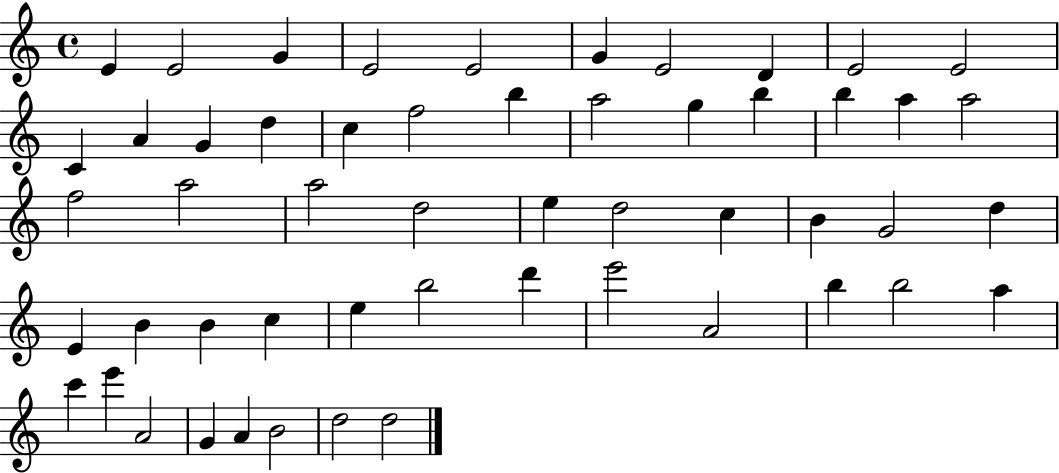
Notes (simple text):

E4/q E4/h G4/q E4/h E4/h G4/q E4/h D4/q E4/h E4/h C4/q A4/q G4/q D5/q C5/q F5/h B5/q A5/h G5/q B5/q B5/q A5/q A5/h F5/h A5/h A5/h D5/h E5/q D5/h C5/q B4/q G4/h D5/q E4/q B4/q B4/q C5/q E5/q B5/h D6/q E6/h A4/h B5/q B5/h A5/q C6/q E6/q A4/h G4/q A4/q B4/h D5/h D5/h